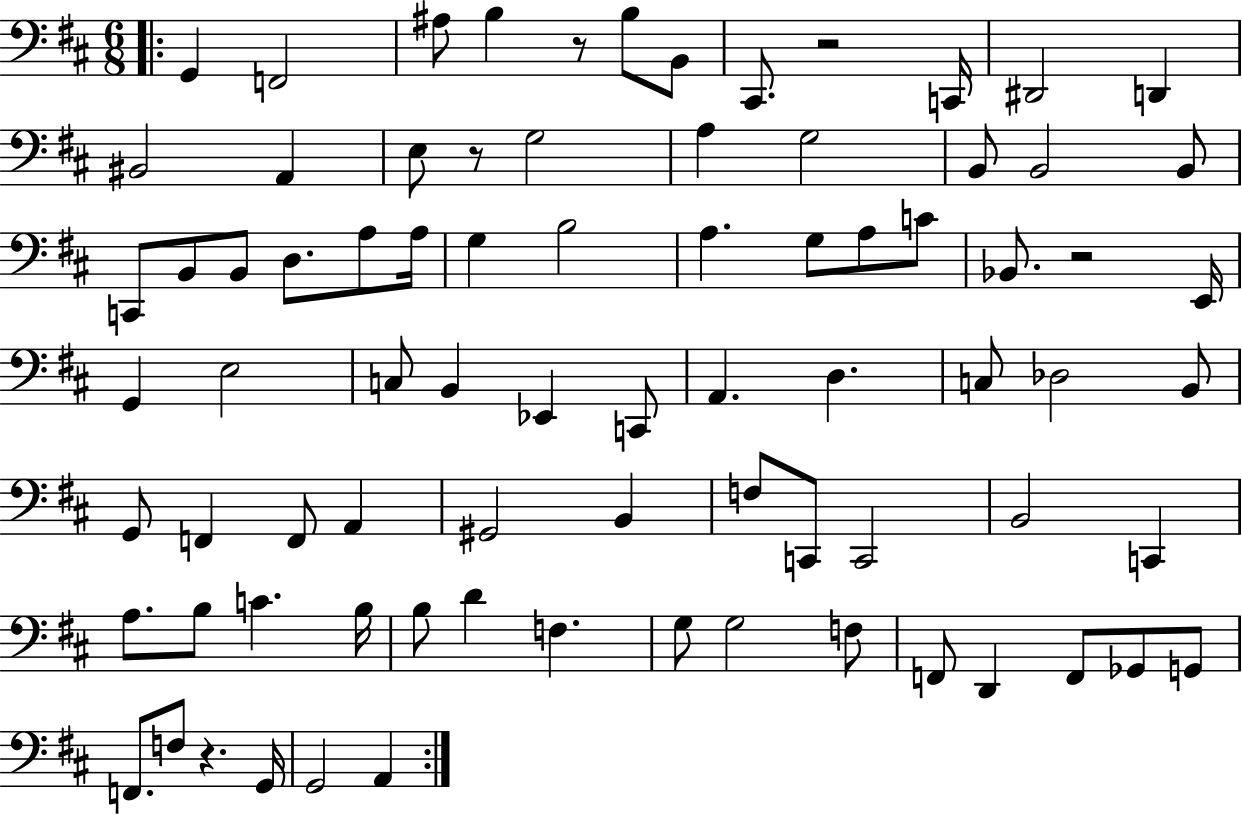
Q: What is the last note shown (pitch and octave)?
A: A2